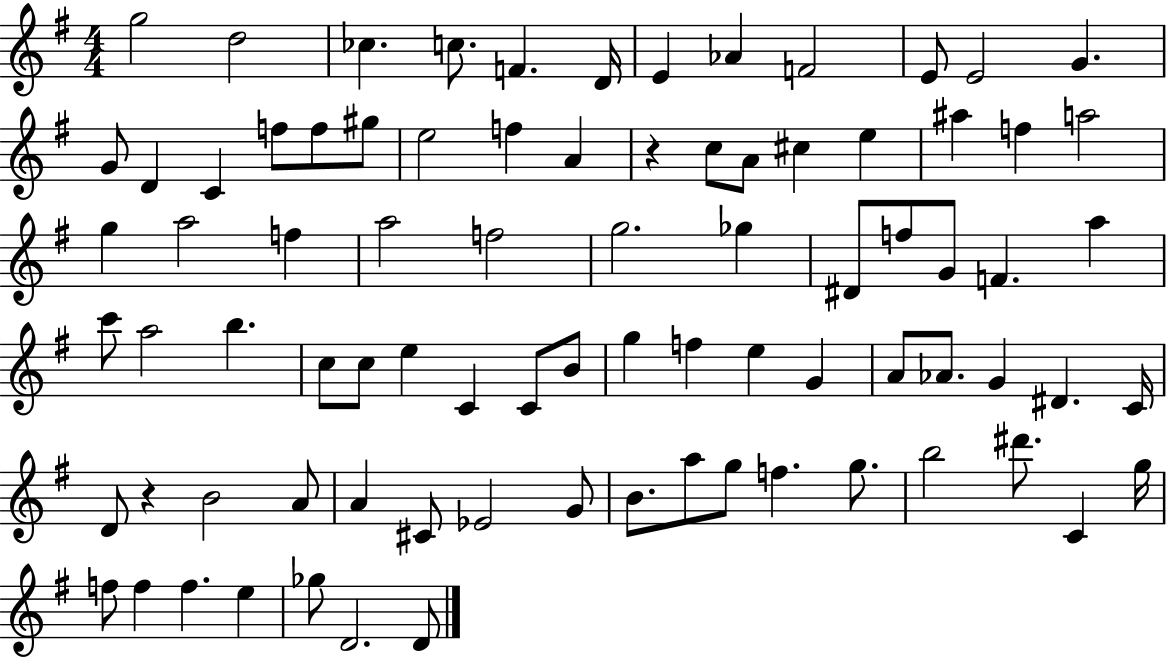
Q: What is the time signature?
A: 4/4